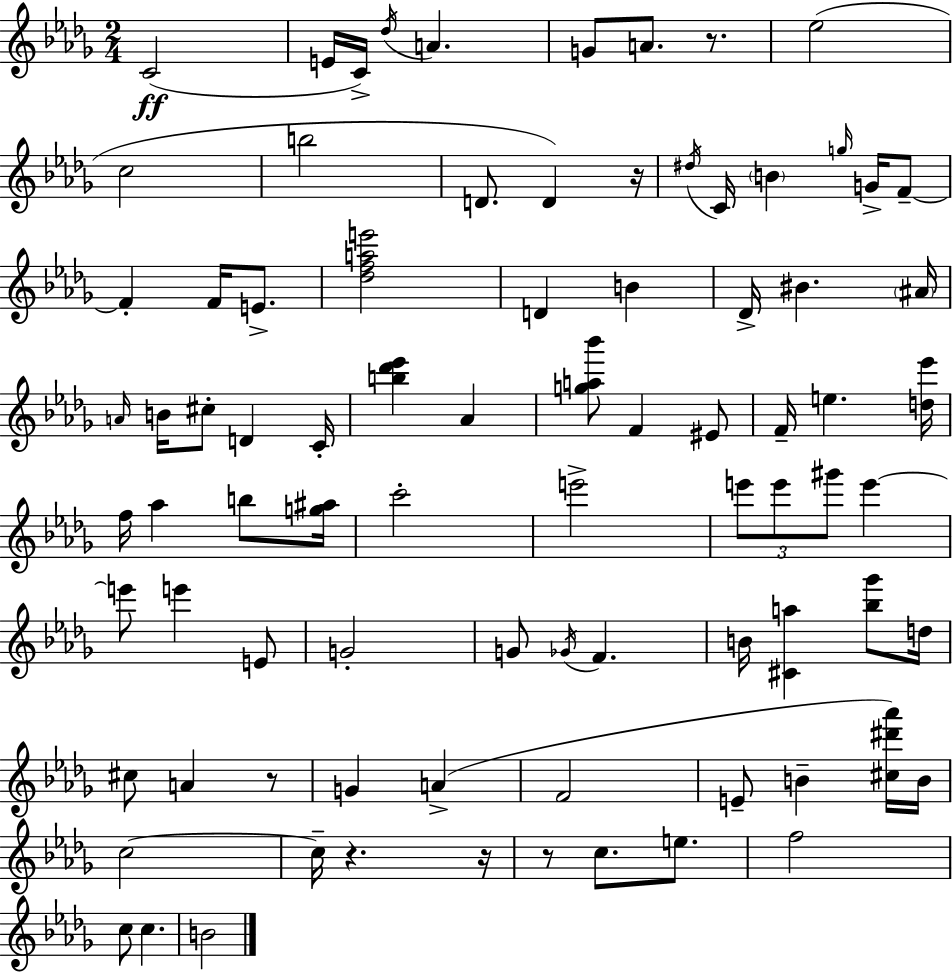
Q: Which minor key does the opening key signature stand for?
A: Bb minor